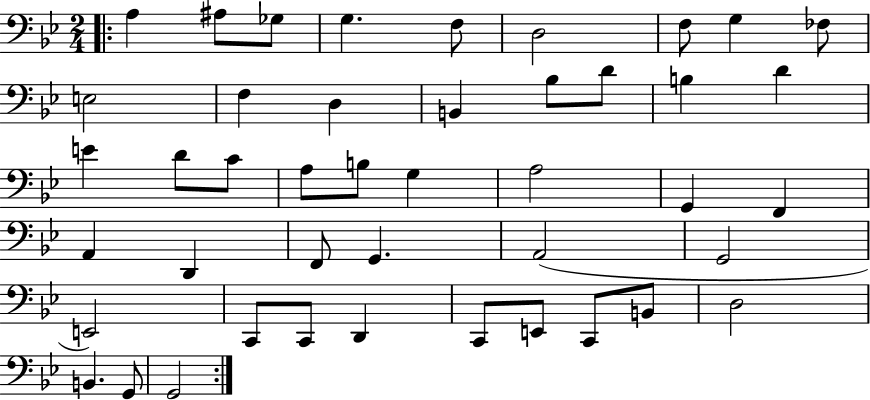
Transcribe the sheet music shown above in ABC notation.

X:1
T:
M:2/4
L:1/8
K:Bb clef=bass
|: A,2 ^A, _G, | G,3 F, | D,4 | F, G,2 _F, |
=E,4 | F,2 D,2 | =B,,2 _B, D | =B,2 D2 |
=E2 D C | A, =B, G,2 | A,4 | G,,2 F,,2 |
A,,2 D,,2 | F,, G,,3 | (A,,4 | G,,4 |
=E,,4) | C,, C,, D,,2 | C,, =E,, C,, =B,, | D,4 |
=B,,3 G,, | G,,4 :|